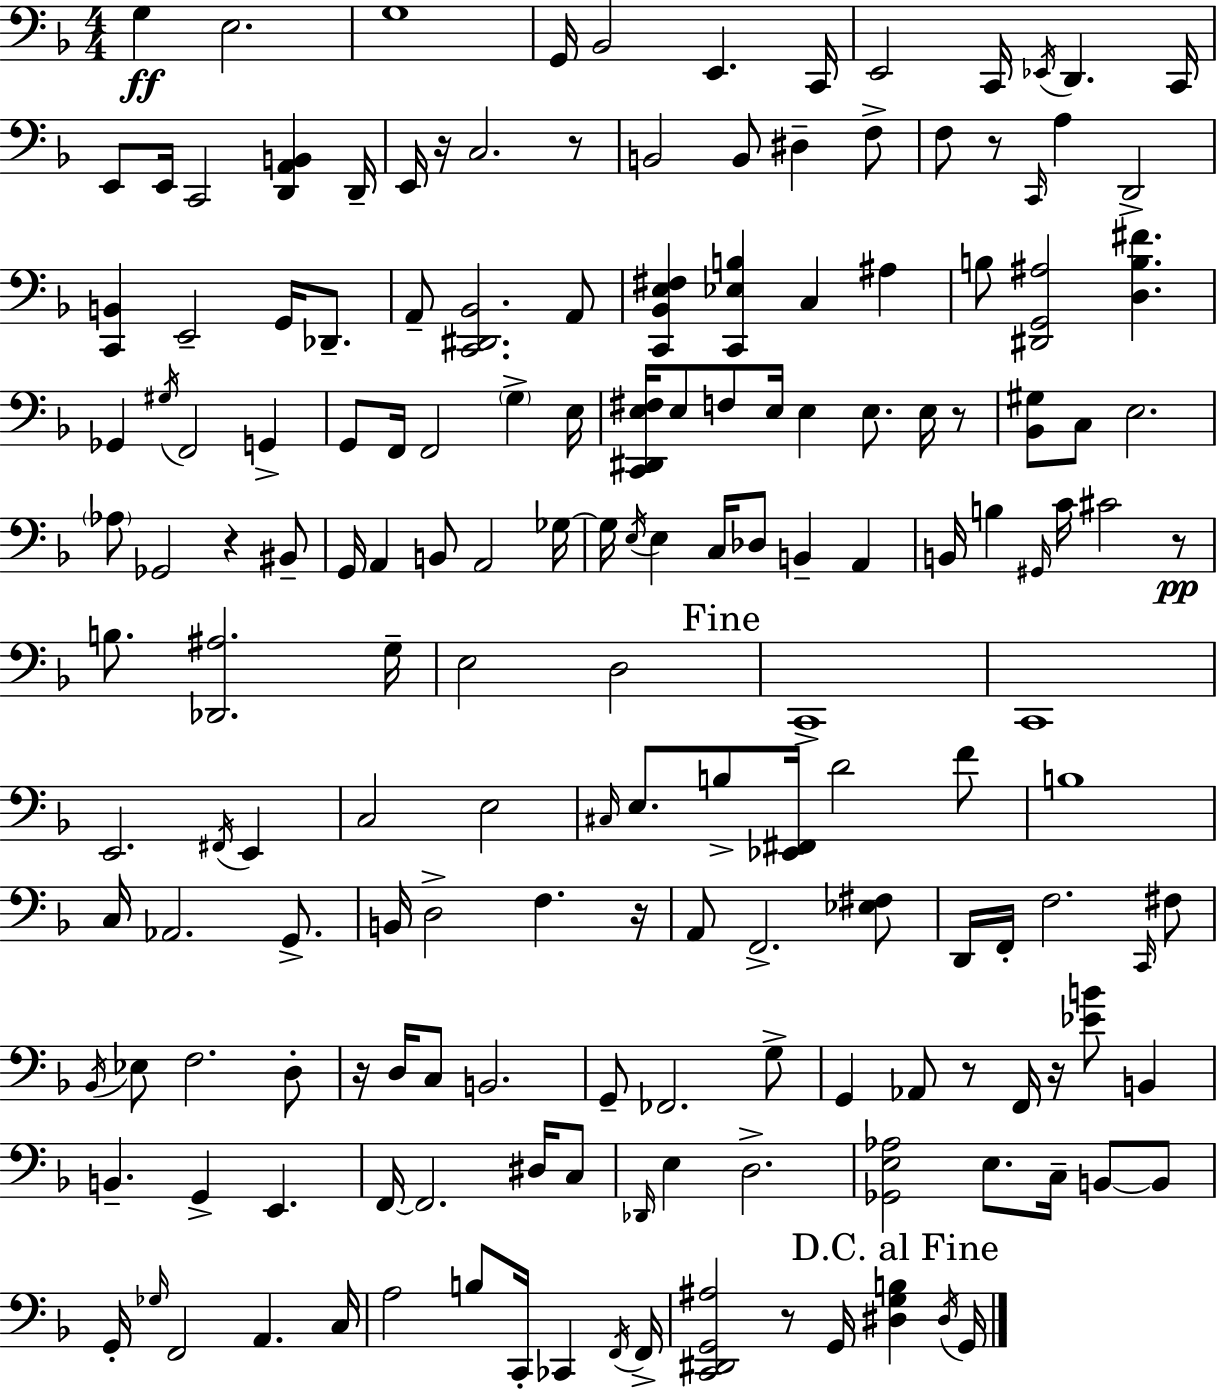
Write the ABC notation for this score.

X:1
T:
M:4/4
L:1/8
K:Dm clef=bass
!ff!G,2 E,6 | G,8 | G,,/2 B,,4 E,,3 C,,/2 | E,,4 C,,/2 {/_E,,/2} D,,3 C,,/2 |
E,, E,,/2 C,,4 [D,,A,,=B,,]2 !tenuto!D,,/2 | E,,/2 z/2 C,6 z | =B,,4 =B,, !tenuto!^D,2 !accent!F, | F, z {C,,/2} A,2 !accent!D,,4 |
[C,,=B,,]2 !tenuto!E,,4 G,,/2 !tenuto!_D,,3/2 | !tenuto!A,, [C,,^D,,B,,]6 A,, | [C,,B,,E,^F,]2 [C,,_E,=B,]2 C,2 ^A,2 | =B, [^D,,G,,^A,]4 [=D,=B,^F]3 |
_G,,2 {/^G,/2} F,,4 !accent!=G,,2 | G,, F,,/2 F,,4 !accent!G,2 E,/2 | [C,,^D,,E,^F,]/2 E, =F, E,/2 E,2 E,3/2 E,/2 z | [B,,^G,] C, E,6 |
_A, _G,,4 z2 !tenuto!^B,, | G,,/2 A,,2 =B,, A,,4 _G,/2- | _G,/2 {/E,/2} E,2 C,/2 _D, !tenuto!=B,,2 A,,2 | =B,,/2 =B,2 {^G,,/2} C/2 ^C4 !pp!z |
=B,3/2 [_D,,^A,]6 !tenuto!G,/2 | E,4 D,4 "^Fine"| !accent!C,,8 | C,,8 |
E,,6 {/^F,,/2} E,,2 | C,4 E,4 | {^C,/2} E,3/2 !accent!=B, [_E,,^F,,]/2 D4 =F | =B,8 |
C,/2 _A,,6 !accent!G,,3/2 | =B,,/2 !accent!D,4 F,3 z/2 | A,, !accent!F,,6 [_E,^F,] | D,,/2 .F,,/2 F,6 {C,,/2} ^F, |
{/B,,/2} _E, F,6 .D, | z/2 D,/2 C, =B,,6 | !tenuto!G,, _F,,6 !accent!G, | G,,2 _A,, z F,,/2 z/2 [_E=B] =B,,2 |
!tenuto!=B,,3 !accent!G,,2 E,,3 | F,,/2- F,,6 ^D,/2 C, | {_D,,/2} E,2 !accent!=D,6 | [_G,,E,_A,]4 E,3/2 !tenuto!C,/2 =B,,- =B,, |
.G,,/2 {_G,/2} F,,4 A,,3 C,/2 | A,4 =B, .C,,/2 _C,,2 {/F,,/2} !accent!F,,/2 | [C,,^D,,G,,^A,]4 z G,,/2 [^D,G,=B,]2 {/^D,/2} G,,/2 "^D.C. al Fine"|]